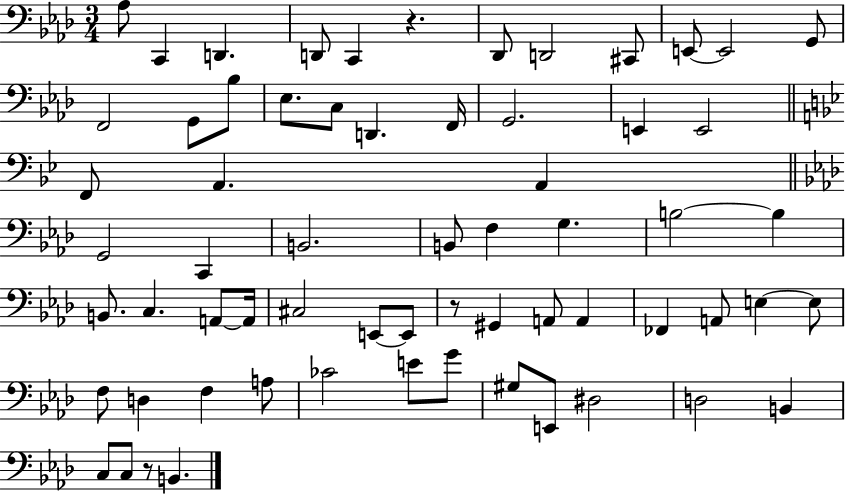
X:1
T:
M:3/4
L:1/8
K:Ab clef=bass
A, C,,2 =D,,3 | =D,, C,,2 z3 | D,, =D,,4 ^C,, | =E,,- =E,,4 G,, |
F,,4 G,, B, | E,3/2 C, =D,,3 F,,/2 | G,,6 | =E,,2 =E,,4 ||
K:Bb clef=bass
F,, A,,3 A,,2 ||
K:Fm clef=bass
G,,4 C,,2 | =B,,6 | =B,, F,2 G,3 | =B,4- =B,2 |
=B,,3/2 C,3 =A,,- =A,,/2 | ^C,4 =E,,- =E,, | z ^G,,2 =A,, =A,,2 | _F,,2 =A,, =E,2- =E, |
F, =D,2 F,2 =A, | _C4 =E G | ^G, =E,, ^D,4 | =D,4 =B,,2 |
C, C, z =B,,3 |]